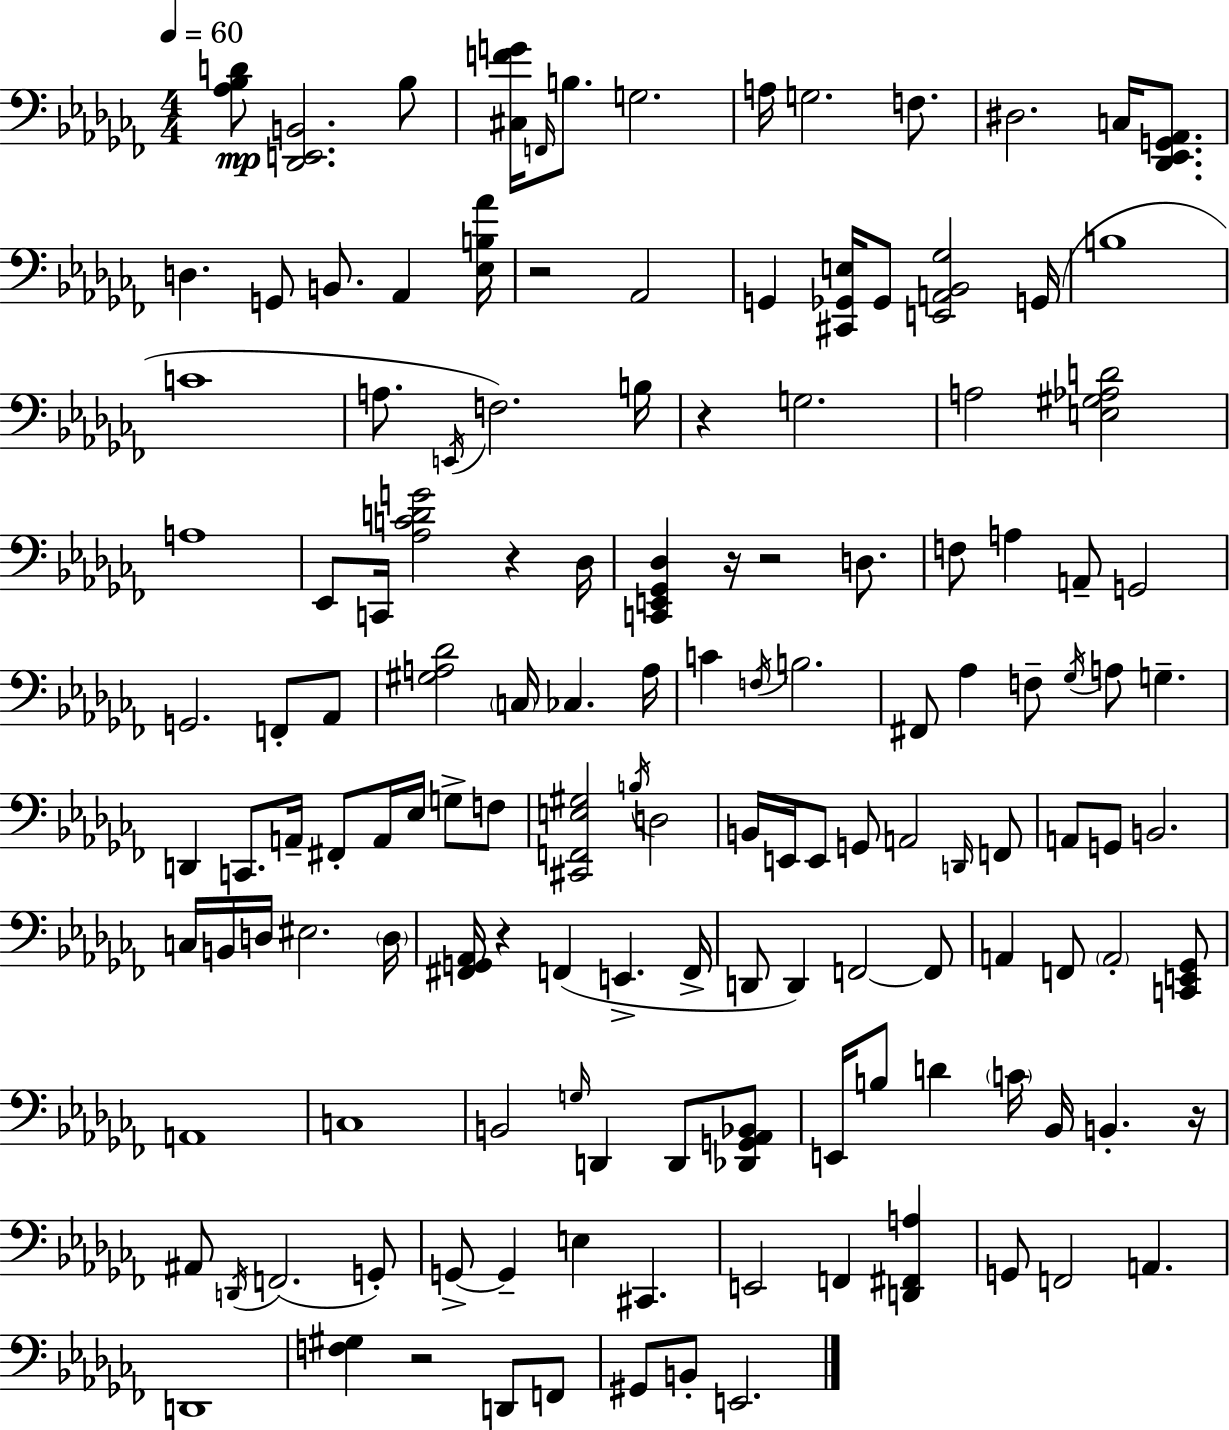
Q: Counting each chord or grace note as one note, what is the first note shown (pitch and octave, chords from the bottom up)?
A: [Ab3,Bb3,D4]